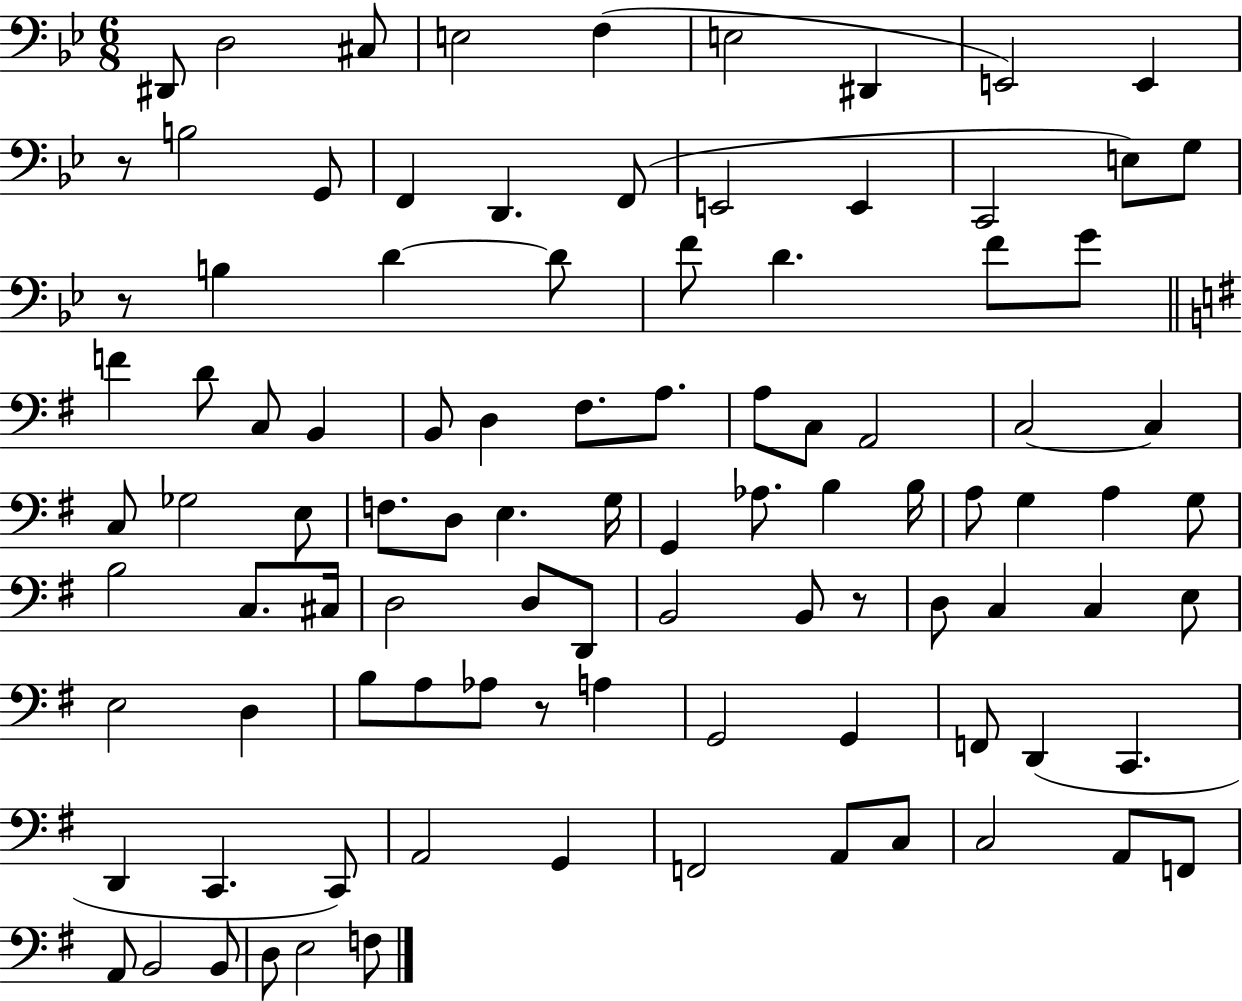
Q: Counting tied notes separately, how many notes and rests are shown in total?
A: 98